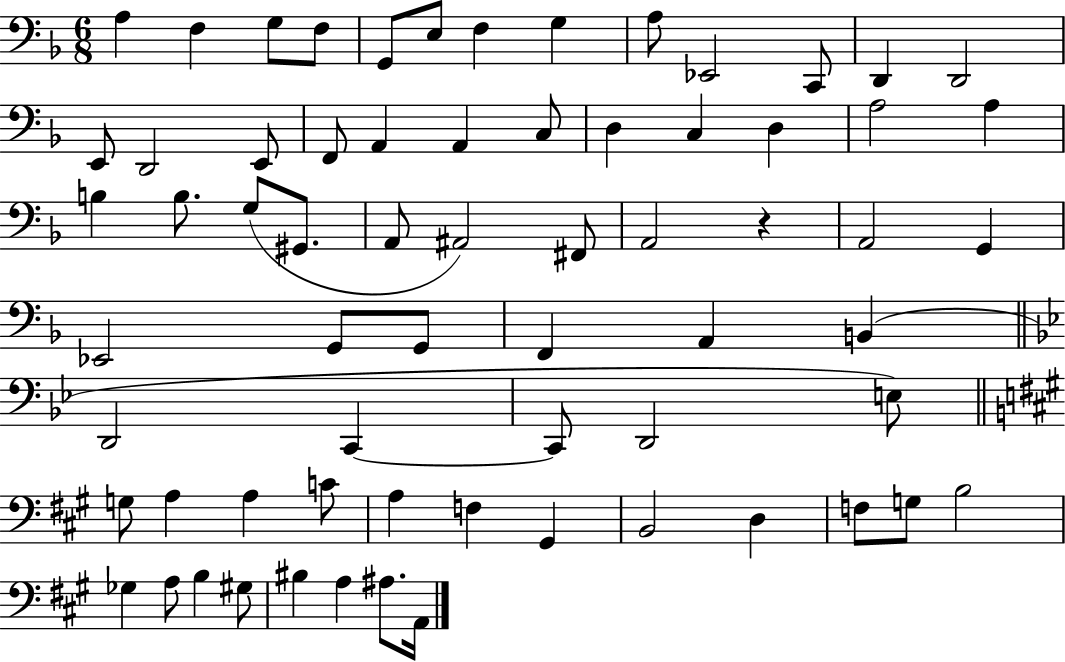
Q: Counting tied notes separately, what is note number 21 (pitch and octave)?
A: D3